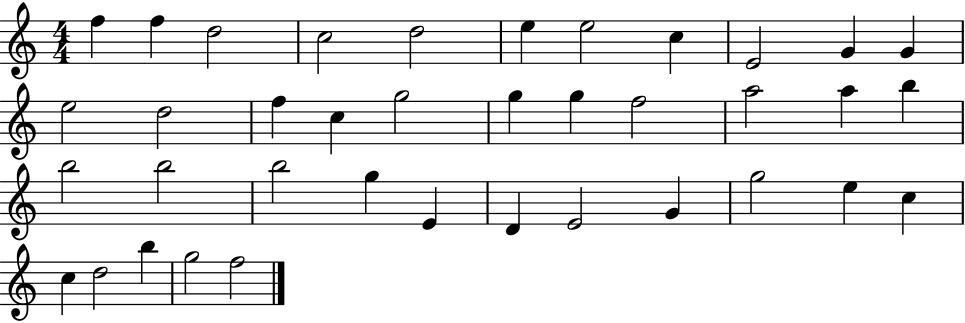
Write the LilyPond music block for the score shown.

{
  \clef treble
  \numericTimeSignature
  \time 4/4
  \key c \major
  f''4 f''4 d''2 | c''2 d''2 | e''4 e''2 c''4 | e'2 g'4 g'4 | \break e''2 d''2 | f''4 c''4 g''2 | g''4 g''4 f''2 | a''2 a''4 b''4 | \break b''2 b''2 | b''2 g''4 e'4 | d'4 e'2 g'4 | g''2 e''4 c''4 | \break c''4 d''2 b''4 | g''2 f''2 | \bar "|."
}